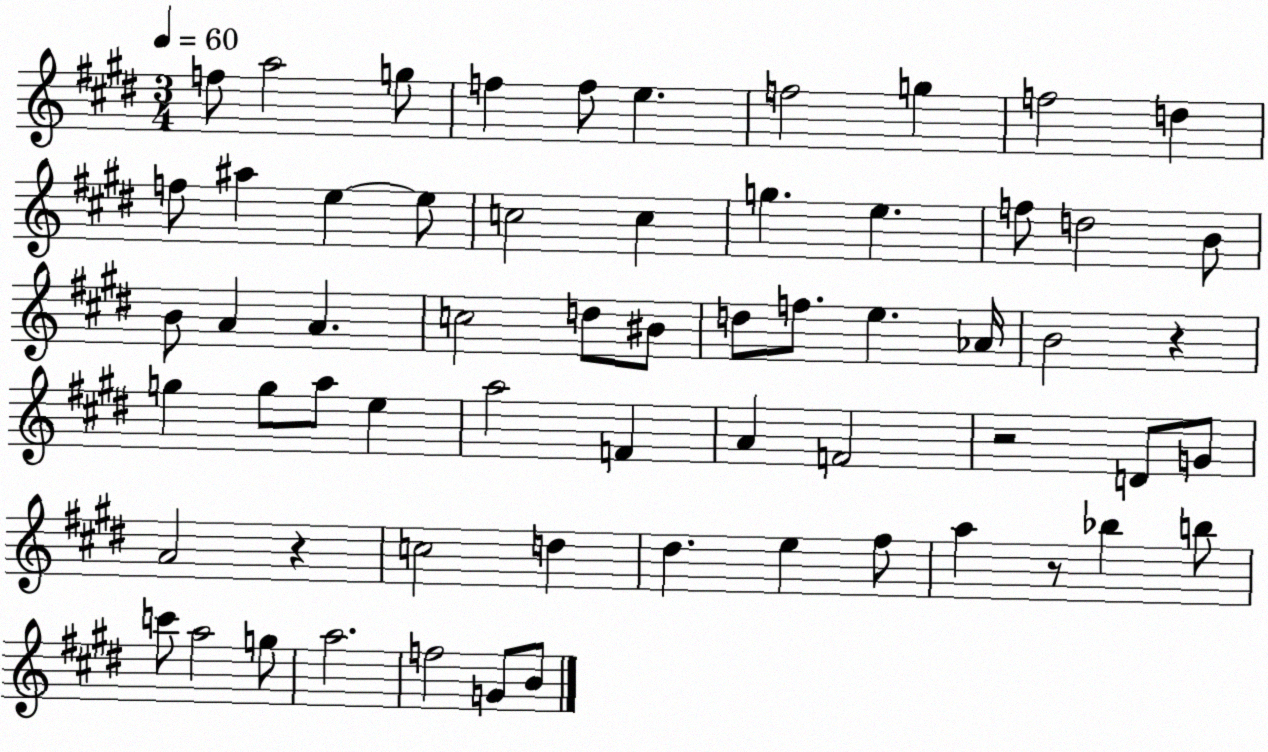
X:1
T:
M:3/4
L:1/8
Q:1/4=60
K:E
=f a4 =g | =f2 =f e3 | =f4 =g2 | =f4 =d2 |
=f ^a2 e2- e | =c4 =c2 | =g3 e3 | =f =d4 B |
B A2 A3 | =c4 =d ^B | =d =f3/2 e3 _A/2 | B4 z2 |
=g2 =g a e2 | a4 =F2 | A2 =F4 | z4 =D =G |
A4 z2 | =c4 =d2 | d3 e2 f | a2 z _b2 =b |
=c' a4 =g | a6 | =f4 =G B |]